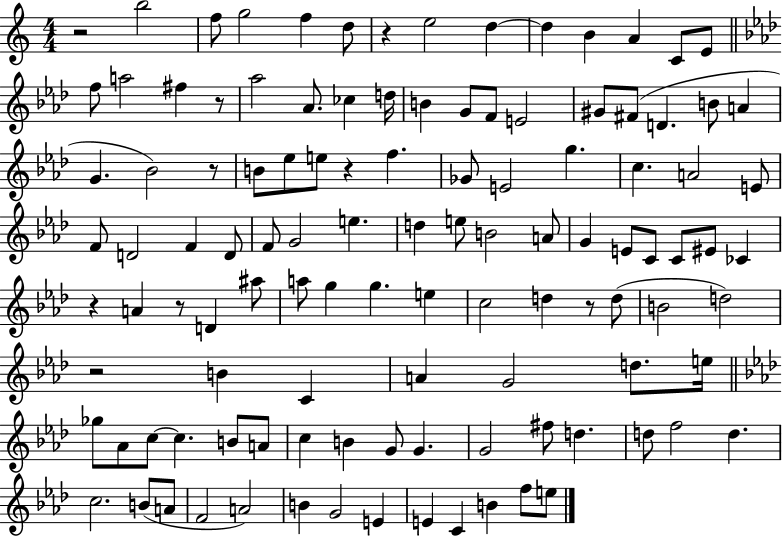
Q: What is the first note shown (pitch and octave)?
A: B5